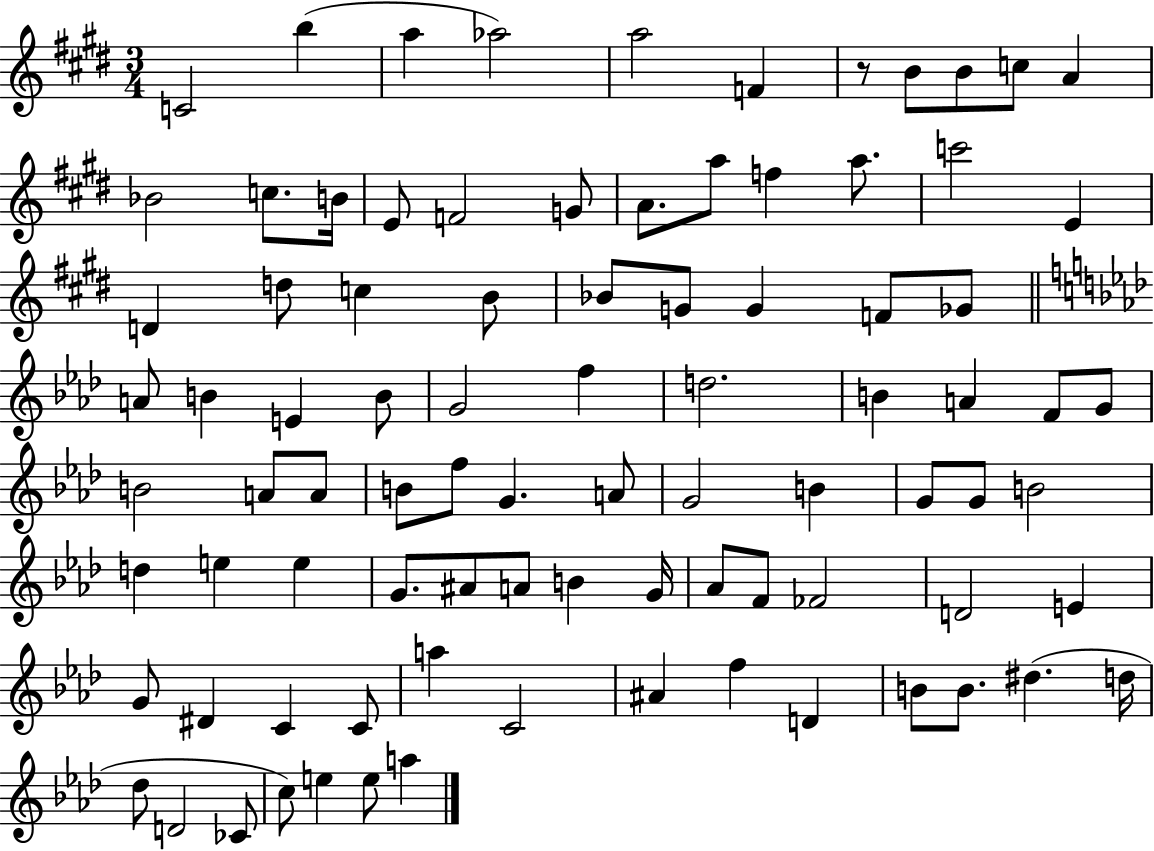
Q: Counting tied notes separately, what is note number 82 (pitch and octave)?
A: D4